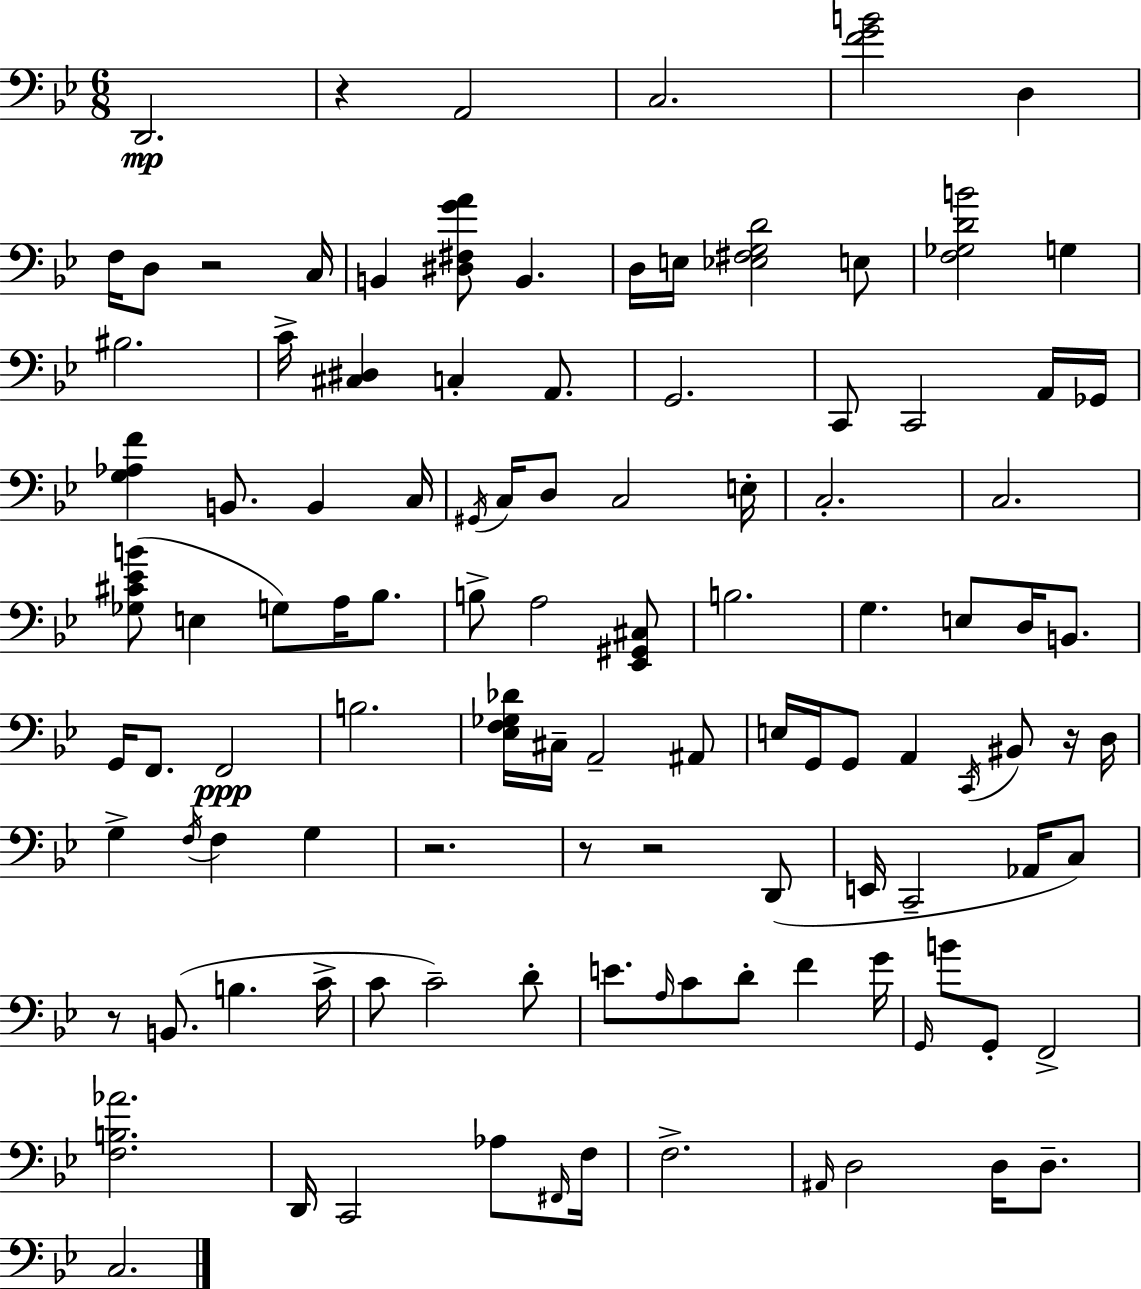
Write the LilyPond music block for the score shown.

{
  \clef bass
  \numericTimeSignature
  \time 6/8
  \key g \minor
  d,2.\mp | r4 a,2 | c2. | <f' g' b'>2 d4 | \break f16 d8 r2 c16 | b,4 <dis fis g' a'>8 b,4. | d16 e16 <ees fis g d'>2 e8 | <f ges d' b'>2 g4 | \break bis2. | c'16-> <cis dis>4 c4-. a,8. | g,2. | c,8 c,2 a,16 ges,16 | \break <g aes f'>4 b,8. b,4 c16 | \acciaccatura { gis,16 } c16 d8 c2 e16-. | c2.-. | c2. | \break <ges cis' ees' b'>8( e4 g8) a16 bes8. | b8-> a2 <ees, gis, cis>8 | b2. | g4. e8 d16 b,8. | \break g,16 f,8. f,2\ppp | b2. | <ees f ges des'>16 cis16-- a,2-- ais,8 | e16 g,16 g,8 a,4 \acciaccatura { c,16 } bis,8 r16 d16 | \break g4-> \acciaccatura { f16 } f4 g4 | r2. | r8 r2 d,8( | e,16 c,2-- aes,16 c8) | \break r8 b,8.( b4. c'16-> | c'8 c'2--) d'8-. | e'8. \grace { a16 } c'8 d'8-. f'4 g'16 | \grace { g,16 } b'8 g,8-. f,2-> | \break <f b aes'>2. | d,16 c,2 aes8 \grace { fis,16 } f16 | f2.-> | \grace { ais,16 } d2 d16 d8.-- | \break c2. | \bar "|."
}